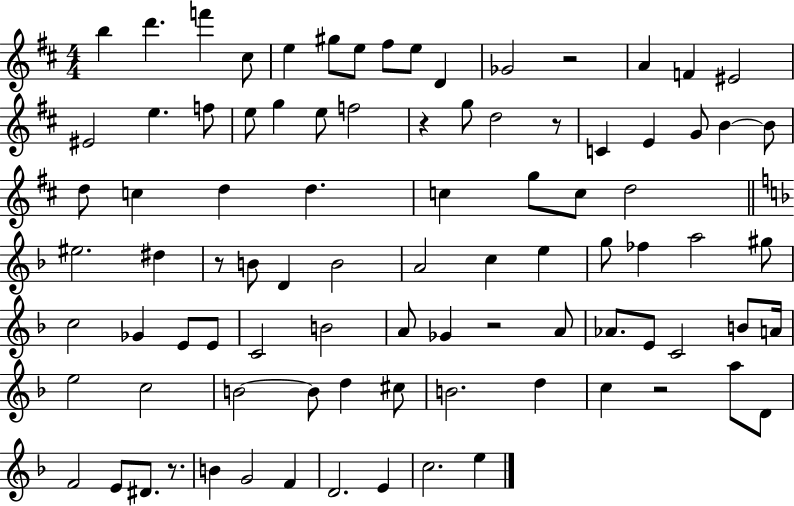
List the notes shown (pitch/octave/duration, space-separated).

B5/q D6/q. F6/q C#5/e E5/q G#5/e E5/e F#5/e E5/e D4/q Gb4/h R/h A4/q F4/q E#4/h E#4/h E5/q. F5/e E5/e G5/q E5/e F5/h R/q G5/e D5/h R/e C4/q E4/q G4/e B4/q B4/e D5/e C5/q D5/q D5/q. C5/q G5/e C5/e D5/h E#5/h. D#5/q R/e B4/e D4/q B4/h A4/h C5/q E5/q G5/e Fb5/q A5/h G#5/e C5/h Gb4/q E4/e E4/e C4/h B4/h A4/e Gb4/q R/h A4/e Ab4/e. E4/e C4/h B4/e A4/s E5/h C5/h B4/h B4/e D5/q C#5/e B4/h. D5/q C5/q R/h A5/e D4/e F4/h E4/e D#4/e. R/e. B4/q G4/h F4/q D4/h. E4/q C5/h. E5/q